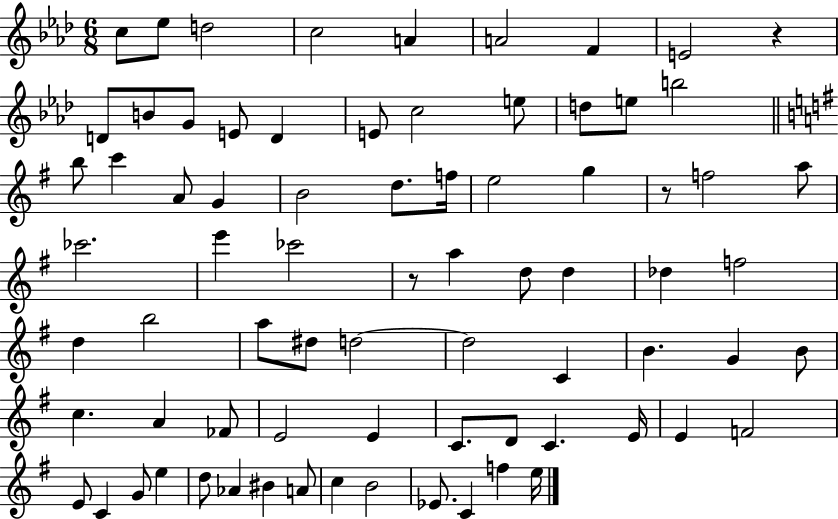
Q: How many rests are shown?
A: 3